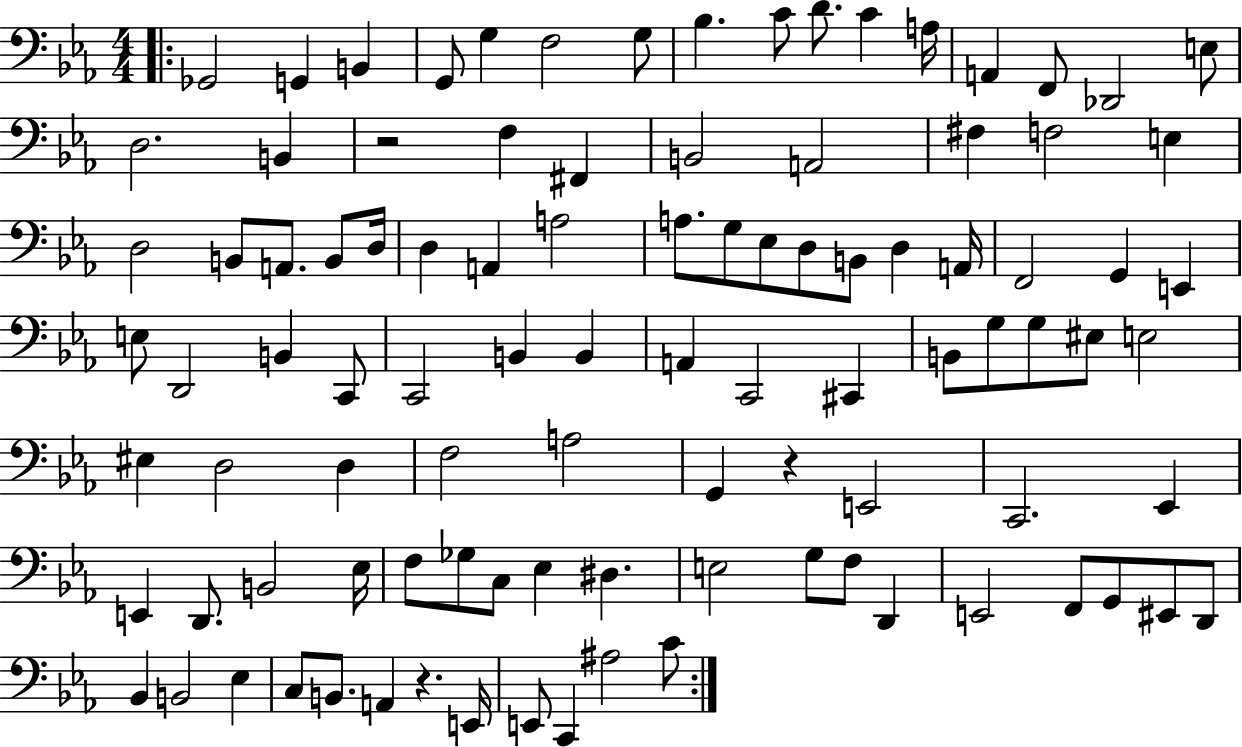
Gb2/h G2/q B2/q G2/e G3/q F3/h G3/e Bb3/q. C4/e D4/e. C4/q A3/s A2/q F2/e Db2/h E3/e D3/h. B2/q R/h F3/q F#2/q B2/h A2/h F#3/q F3/h E3/q D3/h B2/e A2/e. B2/e D3/s D3/q A2/q A3/h A3/e. G3/e Eb3/e D3/e B2/e D3/q A2/s F2/h G2/q E2/q E3/e D2/h B2/q C2/e C2/h B2/q B2/q A2/q C2/h C#2/q B2/e G3/e G3/e E#3/e E3/h E#3/q D3/h D3/q F3/h A3/h G2/q R/q E2/h C2/h. Eb2/q E2/q D2/e. B2/h Eb3/s F3/e Gb3/e C3/e Eb3/q D#3/q. E3/h G3/e F3/e D2/q E2/h F2/e G2/e E#2/e D2/e Bb2/q B2/h Eb3/q C3/e B2/e. A2/q R/q. E2/s E2/e C2/q A#3/h C4/e